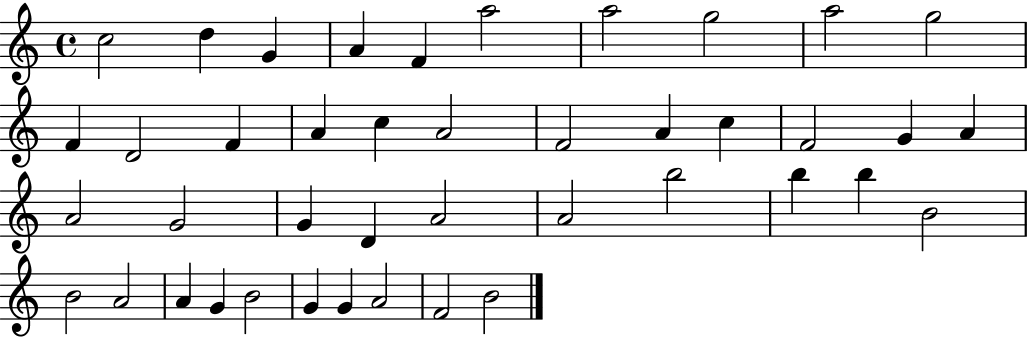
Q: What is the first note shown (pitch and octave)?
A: C5